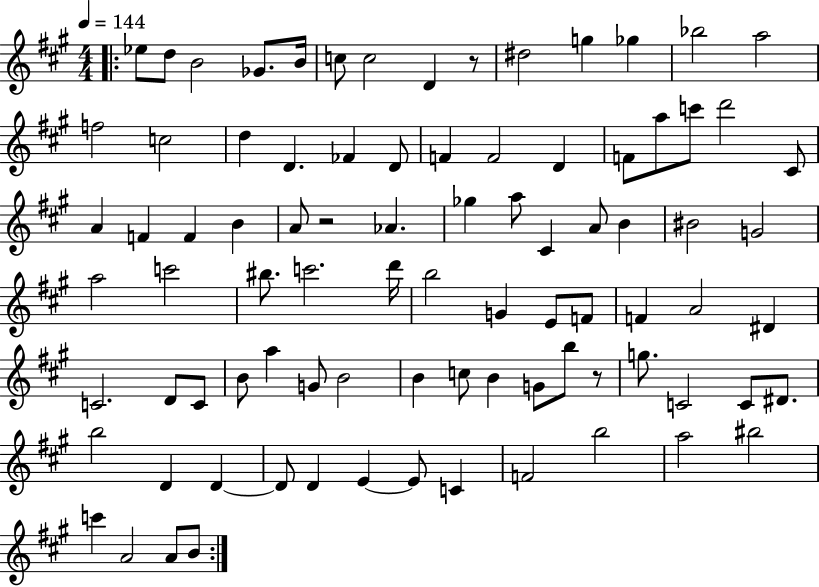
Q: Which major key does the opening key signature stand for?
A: A major